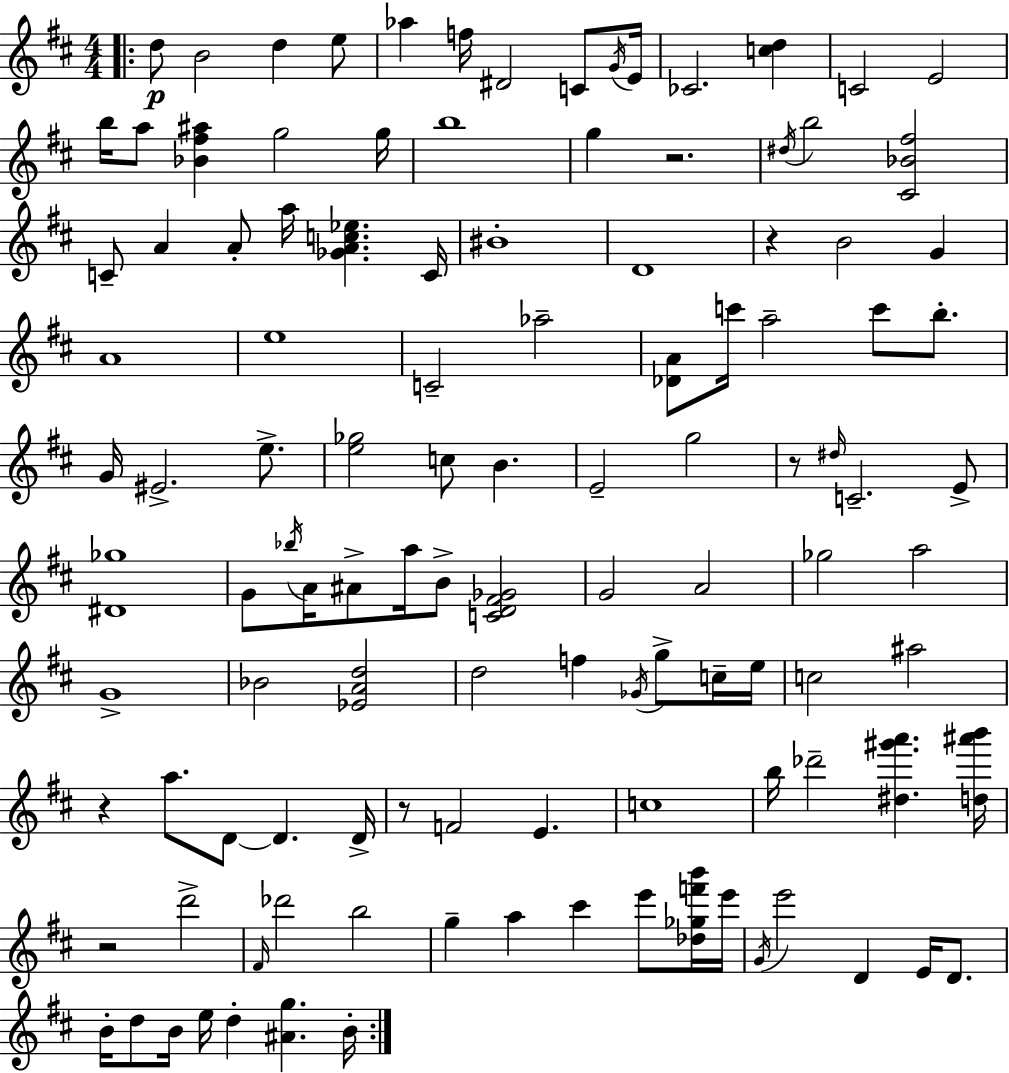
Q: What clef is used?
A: treble